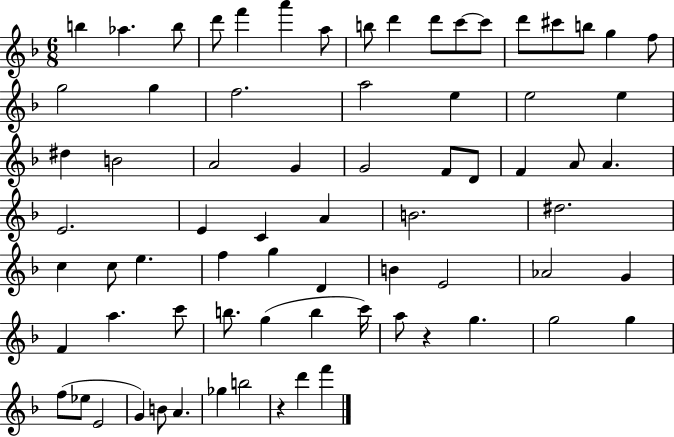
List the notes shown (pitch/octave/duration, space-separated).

B5/q Ab5/q. B5/e D6/e F6/q A6/q A5/e B5/e D6/q D6/e C6/e C6/e D6/e C#6/e B5/e G5/q F5/e G5/h G5/q F5/h. A5/h E5/q E5/h E5/q D#5/q B4/h A4/h G4/q G4/h F4/e D4/e F4/q A4/e A4/q. E4/h. E4/q C4/q A4/q B4/h. D#5/h. C5/q C5/e E5/q. F5/q G5/q D4/q B4/q E4/h Ab4/h G4/q F4/q A5/q. C6/e B5/e. G5/q B5/q C6/s A5/e R/q G5/q. G5/h G5/q F5/e Eb5/e E4/h G4/q B4/e A4/q. Gb5/q B5/h R/q D6/q F6/q